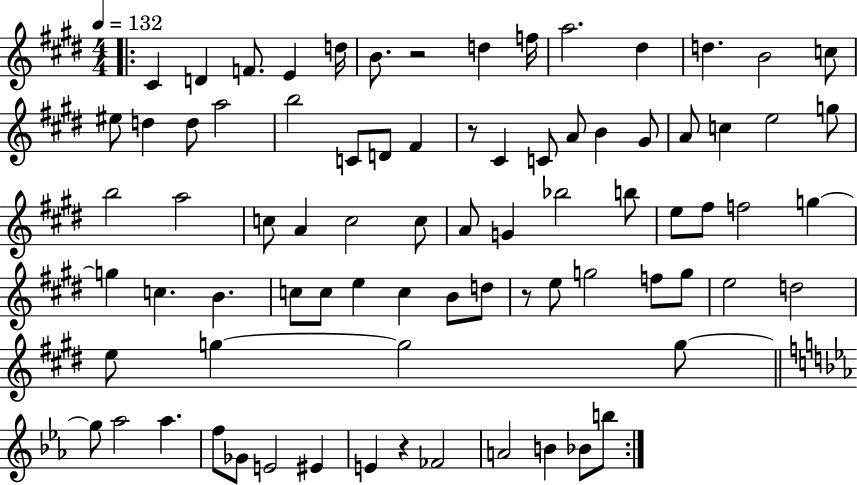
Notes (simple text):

C#4/q D4/q F4/e. E4/q D5/s B4/e. R/h D5/q F5/s A5/h. D#5/q D5/q. B4/h C5/e E#5/e D5/q D5/e A5/h B5/h C4/e D4/e F#4/q R/e C#4/q C4/e A4/e B4/q G#4/e A4/e C5/q E5/h G5/e B5/h A5/h C5/e A4/q C5/h C5/e A4/e G4/q Bb5/h B5/e E5/e F#5/e F5/h G5/q G5/q C5/q. B4/q. C5/e C5/e E5/q C5/q B4/e D5/e R/e E5/e G5/h F5/e G5/e E5/h D5/h E5/e G5/q G5/h G5/e G5/e Ab5/h Ab5/q. F5/e Gb4/e E4/h E#4/q E4/q R/q Fb4/h A4/h B4/q Bb4/e B5/e